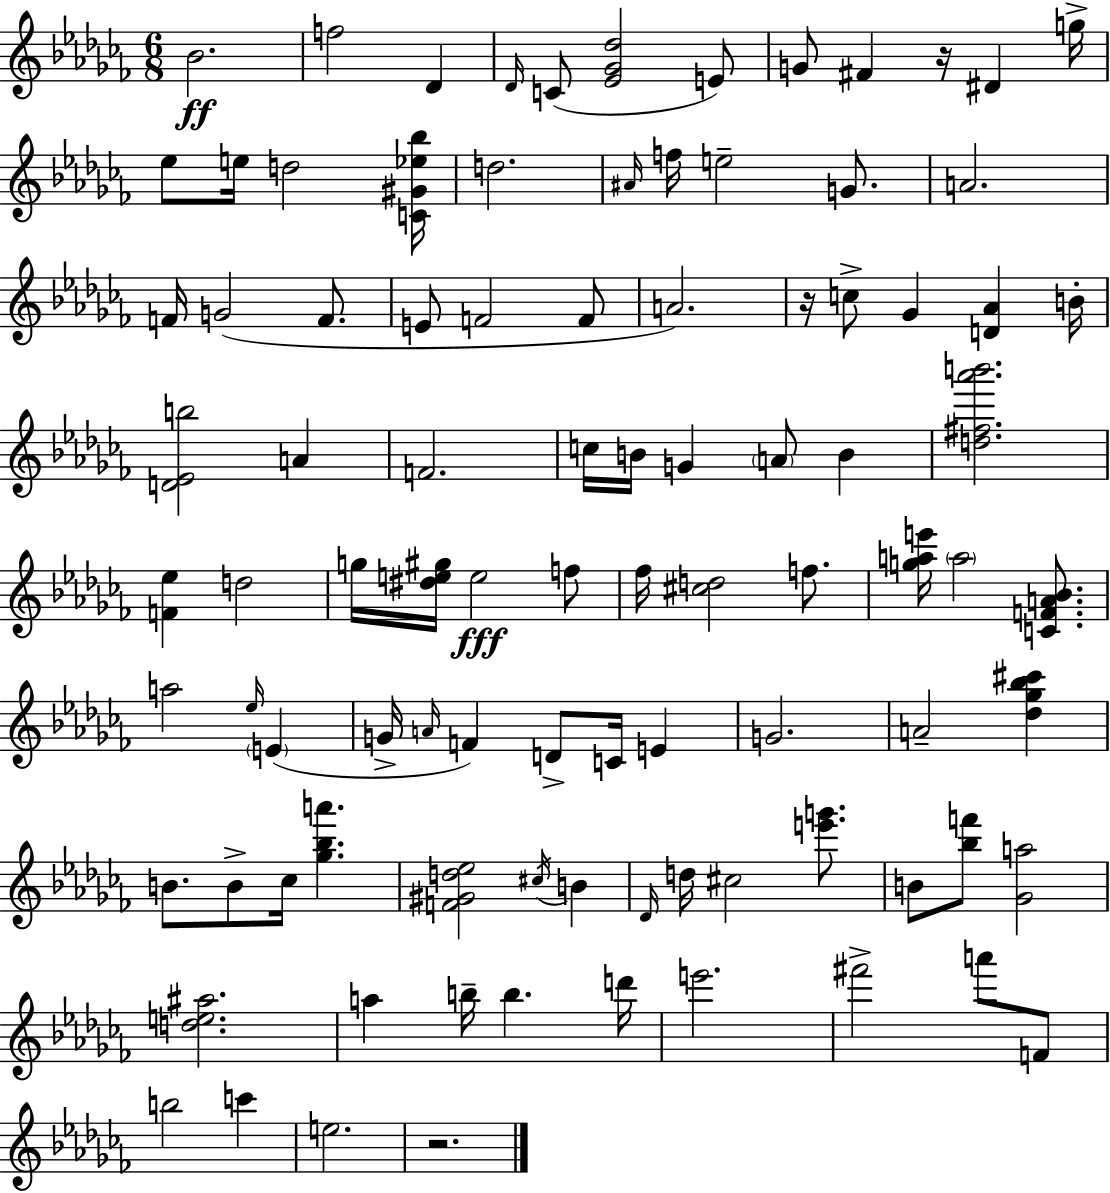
Bb4/h. F5/h Db4/q {Db4/s} C4/e [Eb4,Gb4,Db5]/h E4/e G4/e F#4/q R/s D#4/q G5/s Eb5/e E5/s D5/h [C4,G#4,Eb5,Bb5]/s D5/h. {A#4/s} F5/s E5/h G4/e. A4/h. F4/s G4/h F4/e. E4/e F4/h F4/e A4/h. R/s C5/e Gb4/q [D4,Ab4]/q B4/s [D4,Eb4,B5]/h A4/q F4/h. C5/s B4/s G4/q A4/e B4/q [D5,F#5,Ab6,B6]/h. [F4,Eb5]/q D5/h G5/s [D#5,E5,G#5]/s E5/h F5/e Fb5/s [C#5,D5]/h F5/e. [G5,A5,E6]/s A5/h [C4,F4,A4,Bb4]/e. A5/h {Eb5/s} E4/q G4/s {A4/s} F4/q D4/e C4/s E4/q G4/h. A4/h [Db5,Gb5,Bb5,C#6]/q B4/e. B4/e Cb5/s [Gb5,Bb5,A6]/q. [F4,G#4,D5,Eb5]/h {C#5/s} B4/q {Db4/s} D5/s C#5/h [E6,G6]/e. B4/e [Bb5,F6]/e [Gb4,A5]/h [D5,E5,A#5]/h. A5/q B5/s B5/q. D6/s E6/h. F#6/h A6/e F4/e B5/h C6/q E5/h. R/h.